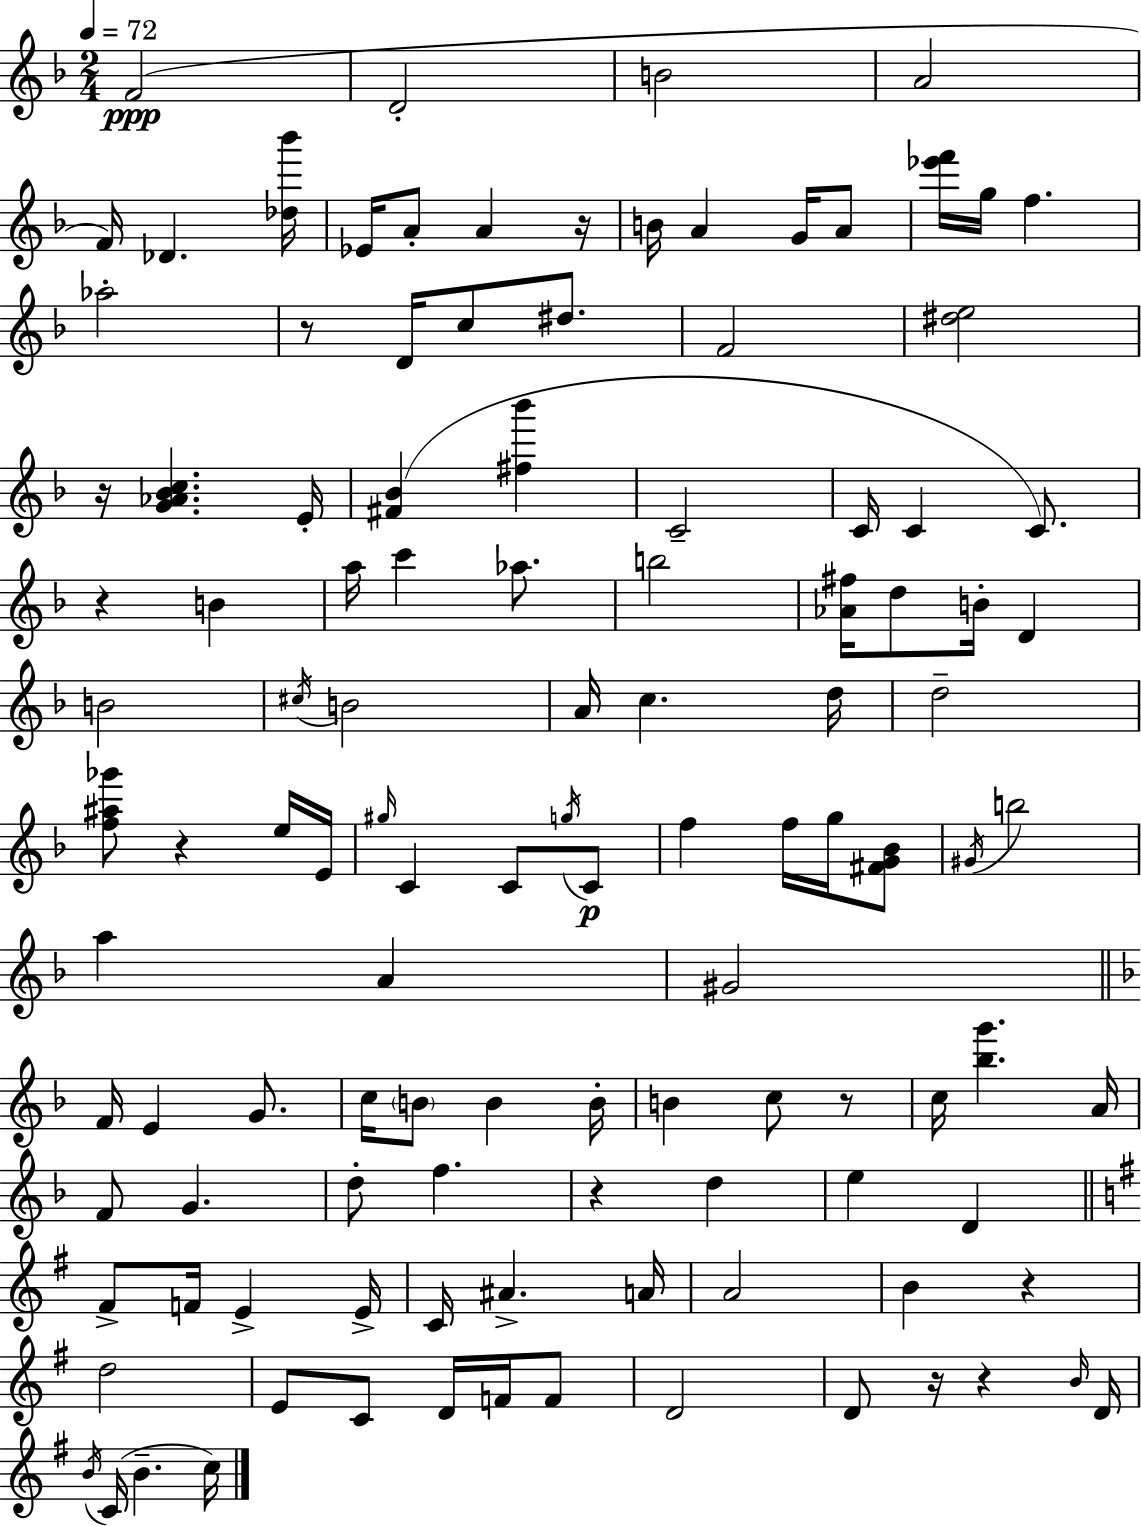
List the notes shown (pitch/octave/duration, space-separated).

F4/h D4/h B4/h A4/h F4/s Db4/q. [Db5,Bb6]/s Eb4/s A4/e A4/q R/s B4/s A4/q G4/s A4/e [Eb6,F6]/s G5/s F5/q. Ab5/h R/e D4/s C5/e D#5/e. F4/h [D#5,E5]/h R/s [G4,Ab4,Bb4,C5]/q. E4/s [F#4,Bb4]/q [F#5,Bb6]/q C4/h C4/s C4/q C4/e. R/q B4/q A5/s C6/q Ab5/e. B5/h [Ab4,F#5]/s D5/e B4/s D4/q B4/h {C#5/s} B4/h A4/s C5/q. D5/s D5/h [F5,A#5,Gb6]/e R/q E5/s E4/s {G#5/s} C4/q C4/e {G5/s} C4/e F5/q F5/s G5/s [F#4,G4,Bb4]/e {G#4/s} B5/h A5/q A4/q G#4/h F4/s E4/q G4/e. C5/s B4/e B4/q B4/s B4/q C5/e R/e C5/s [Bb5,G6]/q. A4/s F4/e G4/q. D5/e F5/q. R/q D5/q E5/q D4/q F#4/e F4/s E4/q E4/s C4/s A#4/q. A4/s A4/h B4/q R/q D5/h E4/e C4/e D4/s F4/s F4/e D4/h D4/e R/s R/q {B4/s} D4/s {B4/s} C4/s B4/q. C5/s